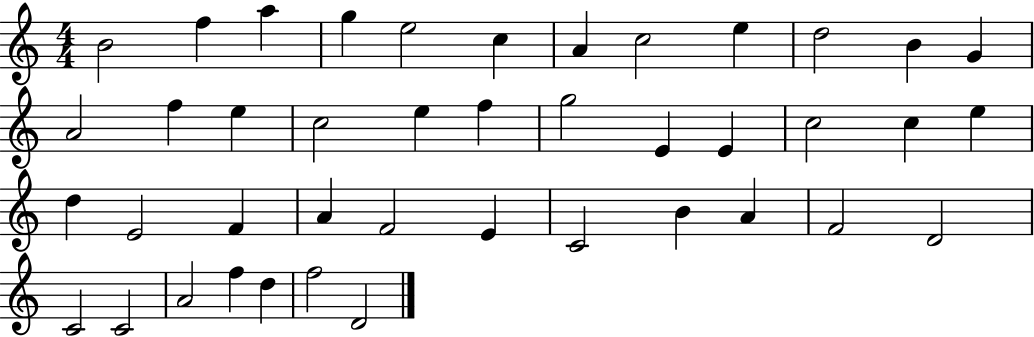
B4/h F5/q A5/q G5/q E5/h C5/q A4/q C5/h E5/q D5/h B4/q G4/q A4/h F5/q E5/q C5/h E5/q F5/q G5/h E4/q E4/q C5/h C5/q E5/q D5/q E4/h F4/q A4/q F4/h E4/q C4/h B4/q A4/q F4/h D4/h C4/h C4/h A4/h F5/q D5/q F5/h D4/h